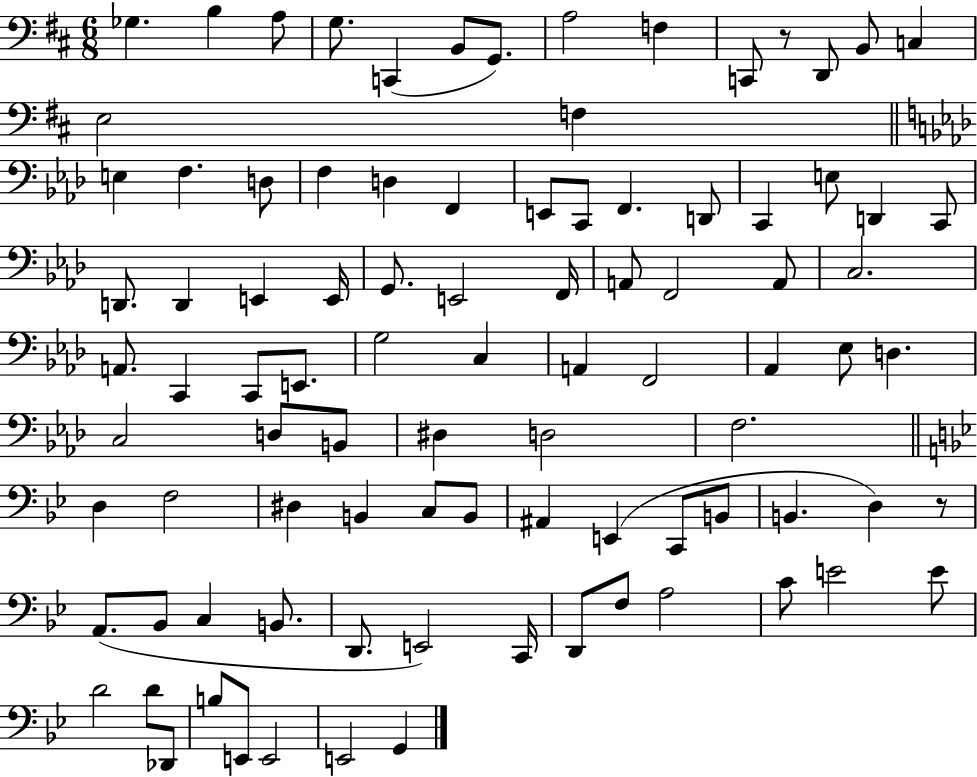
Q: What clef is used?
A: bass